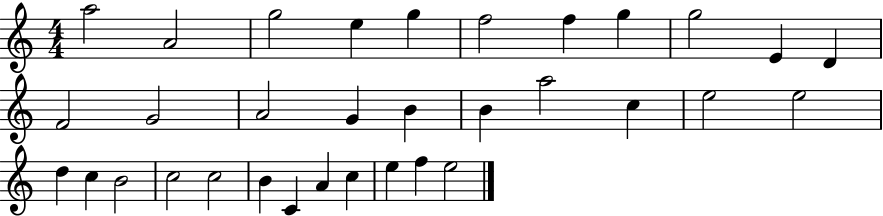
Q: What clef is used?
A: treble